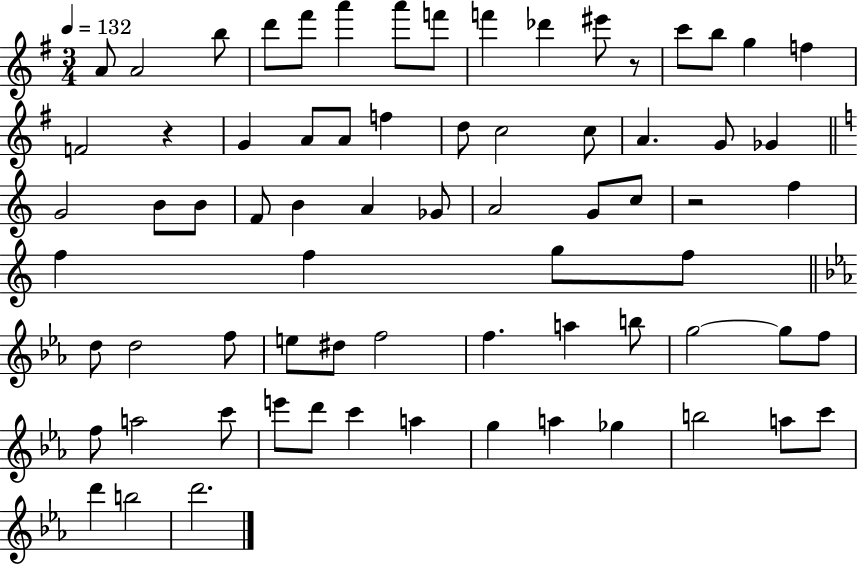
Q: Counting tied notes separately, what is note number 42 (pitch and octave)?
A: D5